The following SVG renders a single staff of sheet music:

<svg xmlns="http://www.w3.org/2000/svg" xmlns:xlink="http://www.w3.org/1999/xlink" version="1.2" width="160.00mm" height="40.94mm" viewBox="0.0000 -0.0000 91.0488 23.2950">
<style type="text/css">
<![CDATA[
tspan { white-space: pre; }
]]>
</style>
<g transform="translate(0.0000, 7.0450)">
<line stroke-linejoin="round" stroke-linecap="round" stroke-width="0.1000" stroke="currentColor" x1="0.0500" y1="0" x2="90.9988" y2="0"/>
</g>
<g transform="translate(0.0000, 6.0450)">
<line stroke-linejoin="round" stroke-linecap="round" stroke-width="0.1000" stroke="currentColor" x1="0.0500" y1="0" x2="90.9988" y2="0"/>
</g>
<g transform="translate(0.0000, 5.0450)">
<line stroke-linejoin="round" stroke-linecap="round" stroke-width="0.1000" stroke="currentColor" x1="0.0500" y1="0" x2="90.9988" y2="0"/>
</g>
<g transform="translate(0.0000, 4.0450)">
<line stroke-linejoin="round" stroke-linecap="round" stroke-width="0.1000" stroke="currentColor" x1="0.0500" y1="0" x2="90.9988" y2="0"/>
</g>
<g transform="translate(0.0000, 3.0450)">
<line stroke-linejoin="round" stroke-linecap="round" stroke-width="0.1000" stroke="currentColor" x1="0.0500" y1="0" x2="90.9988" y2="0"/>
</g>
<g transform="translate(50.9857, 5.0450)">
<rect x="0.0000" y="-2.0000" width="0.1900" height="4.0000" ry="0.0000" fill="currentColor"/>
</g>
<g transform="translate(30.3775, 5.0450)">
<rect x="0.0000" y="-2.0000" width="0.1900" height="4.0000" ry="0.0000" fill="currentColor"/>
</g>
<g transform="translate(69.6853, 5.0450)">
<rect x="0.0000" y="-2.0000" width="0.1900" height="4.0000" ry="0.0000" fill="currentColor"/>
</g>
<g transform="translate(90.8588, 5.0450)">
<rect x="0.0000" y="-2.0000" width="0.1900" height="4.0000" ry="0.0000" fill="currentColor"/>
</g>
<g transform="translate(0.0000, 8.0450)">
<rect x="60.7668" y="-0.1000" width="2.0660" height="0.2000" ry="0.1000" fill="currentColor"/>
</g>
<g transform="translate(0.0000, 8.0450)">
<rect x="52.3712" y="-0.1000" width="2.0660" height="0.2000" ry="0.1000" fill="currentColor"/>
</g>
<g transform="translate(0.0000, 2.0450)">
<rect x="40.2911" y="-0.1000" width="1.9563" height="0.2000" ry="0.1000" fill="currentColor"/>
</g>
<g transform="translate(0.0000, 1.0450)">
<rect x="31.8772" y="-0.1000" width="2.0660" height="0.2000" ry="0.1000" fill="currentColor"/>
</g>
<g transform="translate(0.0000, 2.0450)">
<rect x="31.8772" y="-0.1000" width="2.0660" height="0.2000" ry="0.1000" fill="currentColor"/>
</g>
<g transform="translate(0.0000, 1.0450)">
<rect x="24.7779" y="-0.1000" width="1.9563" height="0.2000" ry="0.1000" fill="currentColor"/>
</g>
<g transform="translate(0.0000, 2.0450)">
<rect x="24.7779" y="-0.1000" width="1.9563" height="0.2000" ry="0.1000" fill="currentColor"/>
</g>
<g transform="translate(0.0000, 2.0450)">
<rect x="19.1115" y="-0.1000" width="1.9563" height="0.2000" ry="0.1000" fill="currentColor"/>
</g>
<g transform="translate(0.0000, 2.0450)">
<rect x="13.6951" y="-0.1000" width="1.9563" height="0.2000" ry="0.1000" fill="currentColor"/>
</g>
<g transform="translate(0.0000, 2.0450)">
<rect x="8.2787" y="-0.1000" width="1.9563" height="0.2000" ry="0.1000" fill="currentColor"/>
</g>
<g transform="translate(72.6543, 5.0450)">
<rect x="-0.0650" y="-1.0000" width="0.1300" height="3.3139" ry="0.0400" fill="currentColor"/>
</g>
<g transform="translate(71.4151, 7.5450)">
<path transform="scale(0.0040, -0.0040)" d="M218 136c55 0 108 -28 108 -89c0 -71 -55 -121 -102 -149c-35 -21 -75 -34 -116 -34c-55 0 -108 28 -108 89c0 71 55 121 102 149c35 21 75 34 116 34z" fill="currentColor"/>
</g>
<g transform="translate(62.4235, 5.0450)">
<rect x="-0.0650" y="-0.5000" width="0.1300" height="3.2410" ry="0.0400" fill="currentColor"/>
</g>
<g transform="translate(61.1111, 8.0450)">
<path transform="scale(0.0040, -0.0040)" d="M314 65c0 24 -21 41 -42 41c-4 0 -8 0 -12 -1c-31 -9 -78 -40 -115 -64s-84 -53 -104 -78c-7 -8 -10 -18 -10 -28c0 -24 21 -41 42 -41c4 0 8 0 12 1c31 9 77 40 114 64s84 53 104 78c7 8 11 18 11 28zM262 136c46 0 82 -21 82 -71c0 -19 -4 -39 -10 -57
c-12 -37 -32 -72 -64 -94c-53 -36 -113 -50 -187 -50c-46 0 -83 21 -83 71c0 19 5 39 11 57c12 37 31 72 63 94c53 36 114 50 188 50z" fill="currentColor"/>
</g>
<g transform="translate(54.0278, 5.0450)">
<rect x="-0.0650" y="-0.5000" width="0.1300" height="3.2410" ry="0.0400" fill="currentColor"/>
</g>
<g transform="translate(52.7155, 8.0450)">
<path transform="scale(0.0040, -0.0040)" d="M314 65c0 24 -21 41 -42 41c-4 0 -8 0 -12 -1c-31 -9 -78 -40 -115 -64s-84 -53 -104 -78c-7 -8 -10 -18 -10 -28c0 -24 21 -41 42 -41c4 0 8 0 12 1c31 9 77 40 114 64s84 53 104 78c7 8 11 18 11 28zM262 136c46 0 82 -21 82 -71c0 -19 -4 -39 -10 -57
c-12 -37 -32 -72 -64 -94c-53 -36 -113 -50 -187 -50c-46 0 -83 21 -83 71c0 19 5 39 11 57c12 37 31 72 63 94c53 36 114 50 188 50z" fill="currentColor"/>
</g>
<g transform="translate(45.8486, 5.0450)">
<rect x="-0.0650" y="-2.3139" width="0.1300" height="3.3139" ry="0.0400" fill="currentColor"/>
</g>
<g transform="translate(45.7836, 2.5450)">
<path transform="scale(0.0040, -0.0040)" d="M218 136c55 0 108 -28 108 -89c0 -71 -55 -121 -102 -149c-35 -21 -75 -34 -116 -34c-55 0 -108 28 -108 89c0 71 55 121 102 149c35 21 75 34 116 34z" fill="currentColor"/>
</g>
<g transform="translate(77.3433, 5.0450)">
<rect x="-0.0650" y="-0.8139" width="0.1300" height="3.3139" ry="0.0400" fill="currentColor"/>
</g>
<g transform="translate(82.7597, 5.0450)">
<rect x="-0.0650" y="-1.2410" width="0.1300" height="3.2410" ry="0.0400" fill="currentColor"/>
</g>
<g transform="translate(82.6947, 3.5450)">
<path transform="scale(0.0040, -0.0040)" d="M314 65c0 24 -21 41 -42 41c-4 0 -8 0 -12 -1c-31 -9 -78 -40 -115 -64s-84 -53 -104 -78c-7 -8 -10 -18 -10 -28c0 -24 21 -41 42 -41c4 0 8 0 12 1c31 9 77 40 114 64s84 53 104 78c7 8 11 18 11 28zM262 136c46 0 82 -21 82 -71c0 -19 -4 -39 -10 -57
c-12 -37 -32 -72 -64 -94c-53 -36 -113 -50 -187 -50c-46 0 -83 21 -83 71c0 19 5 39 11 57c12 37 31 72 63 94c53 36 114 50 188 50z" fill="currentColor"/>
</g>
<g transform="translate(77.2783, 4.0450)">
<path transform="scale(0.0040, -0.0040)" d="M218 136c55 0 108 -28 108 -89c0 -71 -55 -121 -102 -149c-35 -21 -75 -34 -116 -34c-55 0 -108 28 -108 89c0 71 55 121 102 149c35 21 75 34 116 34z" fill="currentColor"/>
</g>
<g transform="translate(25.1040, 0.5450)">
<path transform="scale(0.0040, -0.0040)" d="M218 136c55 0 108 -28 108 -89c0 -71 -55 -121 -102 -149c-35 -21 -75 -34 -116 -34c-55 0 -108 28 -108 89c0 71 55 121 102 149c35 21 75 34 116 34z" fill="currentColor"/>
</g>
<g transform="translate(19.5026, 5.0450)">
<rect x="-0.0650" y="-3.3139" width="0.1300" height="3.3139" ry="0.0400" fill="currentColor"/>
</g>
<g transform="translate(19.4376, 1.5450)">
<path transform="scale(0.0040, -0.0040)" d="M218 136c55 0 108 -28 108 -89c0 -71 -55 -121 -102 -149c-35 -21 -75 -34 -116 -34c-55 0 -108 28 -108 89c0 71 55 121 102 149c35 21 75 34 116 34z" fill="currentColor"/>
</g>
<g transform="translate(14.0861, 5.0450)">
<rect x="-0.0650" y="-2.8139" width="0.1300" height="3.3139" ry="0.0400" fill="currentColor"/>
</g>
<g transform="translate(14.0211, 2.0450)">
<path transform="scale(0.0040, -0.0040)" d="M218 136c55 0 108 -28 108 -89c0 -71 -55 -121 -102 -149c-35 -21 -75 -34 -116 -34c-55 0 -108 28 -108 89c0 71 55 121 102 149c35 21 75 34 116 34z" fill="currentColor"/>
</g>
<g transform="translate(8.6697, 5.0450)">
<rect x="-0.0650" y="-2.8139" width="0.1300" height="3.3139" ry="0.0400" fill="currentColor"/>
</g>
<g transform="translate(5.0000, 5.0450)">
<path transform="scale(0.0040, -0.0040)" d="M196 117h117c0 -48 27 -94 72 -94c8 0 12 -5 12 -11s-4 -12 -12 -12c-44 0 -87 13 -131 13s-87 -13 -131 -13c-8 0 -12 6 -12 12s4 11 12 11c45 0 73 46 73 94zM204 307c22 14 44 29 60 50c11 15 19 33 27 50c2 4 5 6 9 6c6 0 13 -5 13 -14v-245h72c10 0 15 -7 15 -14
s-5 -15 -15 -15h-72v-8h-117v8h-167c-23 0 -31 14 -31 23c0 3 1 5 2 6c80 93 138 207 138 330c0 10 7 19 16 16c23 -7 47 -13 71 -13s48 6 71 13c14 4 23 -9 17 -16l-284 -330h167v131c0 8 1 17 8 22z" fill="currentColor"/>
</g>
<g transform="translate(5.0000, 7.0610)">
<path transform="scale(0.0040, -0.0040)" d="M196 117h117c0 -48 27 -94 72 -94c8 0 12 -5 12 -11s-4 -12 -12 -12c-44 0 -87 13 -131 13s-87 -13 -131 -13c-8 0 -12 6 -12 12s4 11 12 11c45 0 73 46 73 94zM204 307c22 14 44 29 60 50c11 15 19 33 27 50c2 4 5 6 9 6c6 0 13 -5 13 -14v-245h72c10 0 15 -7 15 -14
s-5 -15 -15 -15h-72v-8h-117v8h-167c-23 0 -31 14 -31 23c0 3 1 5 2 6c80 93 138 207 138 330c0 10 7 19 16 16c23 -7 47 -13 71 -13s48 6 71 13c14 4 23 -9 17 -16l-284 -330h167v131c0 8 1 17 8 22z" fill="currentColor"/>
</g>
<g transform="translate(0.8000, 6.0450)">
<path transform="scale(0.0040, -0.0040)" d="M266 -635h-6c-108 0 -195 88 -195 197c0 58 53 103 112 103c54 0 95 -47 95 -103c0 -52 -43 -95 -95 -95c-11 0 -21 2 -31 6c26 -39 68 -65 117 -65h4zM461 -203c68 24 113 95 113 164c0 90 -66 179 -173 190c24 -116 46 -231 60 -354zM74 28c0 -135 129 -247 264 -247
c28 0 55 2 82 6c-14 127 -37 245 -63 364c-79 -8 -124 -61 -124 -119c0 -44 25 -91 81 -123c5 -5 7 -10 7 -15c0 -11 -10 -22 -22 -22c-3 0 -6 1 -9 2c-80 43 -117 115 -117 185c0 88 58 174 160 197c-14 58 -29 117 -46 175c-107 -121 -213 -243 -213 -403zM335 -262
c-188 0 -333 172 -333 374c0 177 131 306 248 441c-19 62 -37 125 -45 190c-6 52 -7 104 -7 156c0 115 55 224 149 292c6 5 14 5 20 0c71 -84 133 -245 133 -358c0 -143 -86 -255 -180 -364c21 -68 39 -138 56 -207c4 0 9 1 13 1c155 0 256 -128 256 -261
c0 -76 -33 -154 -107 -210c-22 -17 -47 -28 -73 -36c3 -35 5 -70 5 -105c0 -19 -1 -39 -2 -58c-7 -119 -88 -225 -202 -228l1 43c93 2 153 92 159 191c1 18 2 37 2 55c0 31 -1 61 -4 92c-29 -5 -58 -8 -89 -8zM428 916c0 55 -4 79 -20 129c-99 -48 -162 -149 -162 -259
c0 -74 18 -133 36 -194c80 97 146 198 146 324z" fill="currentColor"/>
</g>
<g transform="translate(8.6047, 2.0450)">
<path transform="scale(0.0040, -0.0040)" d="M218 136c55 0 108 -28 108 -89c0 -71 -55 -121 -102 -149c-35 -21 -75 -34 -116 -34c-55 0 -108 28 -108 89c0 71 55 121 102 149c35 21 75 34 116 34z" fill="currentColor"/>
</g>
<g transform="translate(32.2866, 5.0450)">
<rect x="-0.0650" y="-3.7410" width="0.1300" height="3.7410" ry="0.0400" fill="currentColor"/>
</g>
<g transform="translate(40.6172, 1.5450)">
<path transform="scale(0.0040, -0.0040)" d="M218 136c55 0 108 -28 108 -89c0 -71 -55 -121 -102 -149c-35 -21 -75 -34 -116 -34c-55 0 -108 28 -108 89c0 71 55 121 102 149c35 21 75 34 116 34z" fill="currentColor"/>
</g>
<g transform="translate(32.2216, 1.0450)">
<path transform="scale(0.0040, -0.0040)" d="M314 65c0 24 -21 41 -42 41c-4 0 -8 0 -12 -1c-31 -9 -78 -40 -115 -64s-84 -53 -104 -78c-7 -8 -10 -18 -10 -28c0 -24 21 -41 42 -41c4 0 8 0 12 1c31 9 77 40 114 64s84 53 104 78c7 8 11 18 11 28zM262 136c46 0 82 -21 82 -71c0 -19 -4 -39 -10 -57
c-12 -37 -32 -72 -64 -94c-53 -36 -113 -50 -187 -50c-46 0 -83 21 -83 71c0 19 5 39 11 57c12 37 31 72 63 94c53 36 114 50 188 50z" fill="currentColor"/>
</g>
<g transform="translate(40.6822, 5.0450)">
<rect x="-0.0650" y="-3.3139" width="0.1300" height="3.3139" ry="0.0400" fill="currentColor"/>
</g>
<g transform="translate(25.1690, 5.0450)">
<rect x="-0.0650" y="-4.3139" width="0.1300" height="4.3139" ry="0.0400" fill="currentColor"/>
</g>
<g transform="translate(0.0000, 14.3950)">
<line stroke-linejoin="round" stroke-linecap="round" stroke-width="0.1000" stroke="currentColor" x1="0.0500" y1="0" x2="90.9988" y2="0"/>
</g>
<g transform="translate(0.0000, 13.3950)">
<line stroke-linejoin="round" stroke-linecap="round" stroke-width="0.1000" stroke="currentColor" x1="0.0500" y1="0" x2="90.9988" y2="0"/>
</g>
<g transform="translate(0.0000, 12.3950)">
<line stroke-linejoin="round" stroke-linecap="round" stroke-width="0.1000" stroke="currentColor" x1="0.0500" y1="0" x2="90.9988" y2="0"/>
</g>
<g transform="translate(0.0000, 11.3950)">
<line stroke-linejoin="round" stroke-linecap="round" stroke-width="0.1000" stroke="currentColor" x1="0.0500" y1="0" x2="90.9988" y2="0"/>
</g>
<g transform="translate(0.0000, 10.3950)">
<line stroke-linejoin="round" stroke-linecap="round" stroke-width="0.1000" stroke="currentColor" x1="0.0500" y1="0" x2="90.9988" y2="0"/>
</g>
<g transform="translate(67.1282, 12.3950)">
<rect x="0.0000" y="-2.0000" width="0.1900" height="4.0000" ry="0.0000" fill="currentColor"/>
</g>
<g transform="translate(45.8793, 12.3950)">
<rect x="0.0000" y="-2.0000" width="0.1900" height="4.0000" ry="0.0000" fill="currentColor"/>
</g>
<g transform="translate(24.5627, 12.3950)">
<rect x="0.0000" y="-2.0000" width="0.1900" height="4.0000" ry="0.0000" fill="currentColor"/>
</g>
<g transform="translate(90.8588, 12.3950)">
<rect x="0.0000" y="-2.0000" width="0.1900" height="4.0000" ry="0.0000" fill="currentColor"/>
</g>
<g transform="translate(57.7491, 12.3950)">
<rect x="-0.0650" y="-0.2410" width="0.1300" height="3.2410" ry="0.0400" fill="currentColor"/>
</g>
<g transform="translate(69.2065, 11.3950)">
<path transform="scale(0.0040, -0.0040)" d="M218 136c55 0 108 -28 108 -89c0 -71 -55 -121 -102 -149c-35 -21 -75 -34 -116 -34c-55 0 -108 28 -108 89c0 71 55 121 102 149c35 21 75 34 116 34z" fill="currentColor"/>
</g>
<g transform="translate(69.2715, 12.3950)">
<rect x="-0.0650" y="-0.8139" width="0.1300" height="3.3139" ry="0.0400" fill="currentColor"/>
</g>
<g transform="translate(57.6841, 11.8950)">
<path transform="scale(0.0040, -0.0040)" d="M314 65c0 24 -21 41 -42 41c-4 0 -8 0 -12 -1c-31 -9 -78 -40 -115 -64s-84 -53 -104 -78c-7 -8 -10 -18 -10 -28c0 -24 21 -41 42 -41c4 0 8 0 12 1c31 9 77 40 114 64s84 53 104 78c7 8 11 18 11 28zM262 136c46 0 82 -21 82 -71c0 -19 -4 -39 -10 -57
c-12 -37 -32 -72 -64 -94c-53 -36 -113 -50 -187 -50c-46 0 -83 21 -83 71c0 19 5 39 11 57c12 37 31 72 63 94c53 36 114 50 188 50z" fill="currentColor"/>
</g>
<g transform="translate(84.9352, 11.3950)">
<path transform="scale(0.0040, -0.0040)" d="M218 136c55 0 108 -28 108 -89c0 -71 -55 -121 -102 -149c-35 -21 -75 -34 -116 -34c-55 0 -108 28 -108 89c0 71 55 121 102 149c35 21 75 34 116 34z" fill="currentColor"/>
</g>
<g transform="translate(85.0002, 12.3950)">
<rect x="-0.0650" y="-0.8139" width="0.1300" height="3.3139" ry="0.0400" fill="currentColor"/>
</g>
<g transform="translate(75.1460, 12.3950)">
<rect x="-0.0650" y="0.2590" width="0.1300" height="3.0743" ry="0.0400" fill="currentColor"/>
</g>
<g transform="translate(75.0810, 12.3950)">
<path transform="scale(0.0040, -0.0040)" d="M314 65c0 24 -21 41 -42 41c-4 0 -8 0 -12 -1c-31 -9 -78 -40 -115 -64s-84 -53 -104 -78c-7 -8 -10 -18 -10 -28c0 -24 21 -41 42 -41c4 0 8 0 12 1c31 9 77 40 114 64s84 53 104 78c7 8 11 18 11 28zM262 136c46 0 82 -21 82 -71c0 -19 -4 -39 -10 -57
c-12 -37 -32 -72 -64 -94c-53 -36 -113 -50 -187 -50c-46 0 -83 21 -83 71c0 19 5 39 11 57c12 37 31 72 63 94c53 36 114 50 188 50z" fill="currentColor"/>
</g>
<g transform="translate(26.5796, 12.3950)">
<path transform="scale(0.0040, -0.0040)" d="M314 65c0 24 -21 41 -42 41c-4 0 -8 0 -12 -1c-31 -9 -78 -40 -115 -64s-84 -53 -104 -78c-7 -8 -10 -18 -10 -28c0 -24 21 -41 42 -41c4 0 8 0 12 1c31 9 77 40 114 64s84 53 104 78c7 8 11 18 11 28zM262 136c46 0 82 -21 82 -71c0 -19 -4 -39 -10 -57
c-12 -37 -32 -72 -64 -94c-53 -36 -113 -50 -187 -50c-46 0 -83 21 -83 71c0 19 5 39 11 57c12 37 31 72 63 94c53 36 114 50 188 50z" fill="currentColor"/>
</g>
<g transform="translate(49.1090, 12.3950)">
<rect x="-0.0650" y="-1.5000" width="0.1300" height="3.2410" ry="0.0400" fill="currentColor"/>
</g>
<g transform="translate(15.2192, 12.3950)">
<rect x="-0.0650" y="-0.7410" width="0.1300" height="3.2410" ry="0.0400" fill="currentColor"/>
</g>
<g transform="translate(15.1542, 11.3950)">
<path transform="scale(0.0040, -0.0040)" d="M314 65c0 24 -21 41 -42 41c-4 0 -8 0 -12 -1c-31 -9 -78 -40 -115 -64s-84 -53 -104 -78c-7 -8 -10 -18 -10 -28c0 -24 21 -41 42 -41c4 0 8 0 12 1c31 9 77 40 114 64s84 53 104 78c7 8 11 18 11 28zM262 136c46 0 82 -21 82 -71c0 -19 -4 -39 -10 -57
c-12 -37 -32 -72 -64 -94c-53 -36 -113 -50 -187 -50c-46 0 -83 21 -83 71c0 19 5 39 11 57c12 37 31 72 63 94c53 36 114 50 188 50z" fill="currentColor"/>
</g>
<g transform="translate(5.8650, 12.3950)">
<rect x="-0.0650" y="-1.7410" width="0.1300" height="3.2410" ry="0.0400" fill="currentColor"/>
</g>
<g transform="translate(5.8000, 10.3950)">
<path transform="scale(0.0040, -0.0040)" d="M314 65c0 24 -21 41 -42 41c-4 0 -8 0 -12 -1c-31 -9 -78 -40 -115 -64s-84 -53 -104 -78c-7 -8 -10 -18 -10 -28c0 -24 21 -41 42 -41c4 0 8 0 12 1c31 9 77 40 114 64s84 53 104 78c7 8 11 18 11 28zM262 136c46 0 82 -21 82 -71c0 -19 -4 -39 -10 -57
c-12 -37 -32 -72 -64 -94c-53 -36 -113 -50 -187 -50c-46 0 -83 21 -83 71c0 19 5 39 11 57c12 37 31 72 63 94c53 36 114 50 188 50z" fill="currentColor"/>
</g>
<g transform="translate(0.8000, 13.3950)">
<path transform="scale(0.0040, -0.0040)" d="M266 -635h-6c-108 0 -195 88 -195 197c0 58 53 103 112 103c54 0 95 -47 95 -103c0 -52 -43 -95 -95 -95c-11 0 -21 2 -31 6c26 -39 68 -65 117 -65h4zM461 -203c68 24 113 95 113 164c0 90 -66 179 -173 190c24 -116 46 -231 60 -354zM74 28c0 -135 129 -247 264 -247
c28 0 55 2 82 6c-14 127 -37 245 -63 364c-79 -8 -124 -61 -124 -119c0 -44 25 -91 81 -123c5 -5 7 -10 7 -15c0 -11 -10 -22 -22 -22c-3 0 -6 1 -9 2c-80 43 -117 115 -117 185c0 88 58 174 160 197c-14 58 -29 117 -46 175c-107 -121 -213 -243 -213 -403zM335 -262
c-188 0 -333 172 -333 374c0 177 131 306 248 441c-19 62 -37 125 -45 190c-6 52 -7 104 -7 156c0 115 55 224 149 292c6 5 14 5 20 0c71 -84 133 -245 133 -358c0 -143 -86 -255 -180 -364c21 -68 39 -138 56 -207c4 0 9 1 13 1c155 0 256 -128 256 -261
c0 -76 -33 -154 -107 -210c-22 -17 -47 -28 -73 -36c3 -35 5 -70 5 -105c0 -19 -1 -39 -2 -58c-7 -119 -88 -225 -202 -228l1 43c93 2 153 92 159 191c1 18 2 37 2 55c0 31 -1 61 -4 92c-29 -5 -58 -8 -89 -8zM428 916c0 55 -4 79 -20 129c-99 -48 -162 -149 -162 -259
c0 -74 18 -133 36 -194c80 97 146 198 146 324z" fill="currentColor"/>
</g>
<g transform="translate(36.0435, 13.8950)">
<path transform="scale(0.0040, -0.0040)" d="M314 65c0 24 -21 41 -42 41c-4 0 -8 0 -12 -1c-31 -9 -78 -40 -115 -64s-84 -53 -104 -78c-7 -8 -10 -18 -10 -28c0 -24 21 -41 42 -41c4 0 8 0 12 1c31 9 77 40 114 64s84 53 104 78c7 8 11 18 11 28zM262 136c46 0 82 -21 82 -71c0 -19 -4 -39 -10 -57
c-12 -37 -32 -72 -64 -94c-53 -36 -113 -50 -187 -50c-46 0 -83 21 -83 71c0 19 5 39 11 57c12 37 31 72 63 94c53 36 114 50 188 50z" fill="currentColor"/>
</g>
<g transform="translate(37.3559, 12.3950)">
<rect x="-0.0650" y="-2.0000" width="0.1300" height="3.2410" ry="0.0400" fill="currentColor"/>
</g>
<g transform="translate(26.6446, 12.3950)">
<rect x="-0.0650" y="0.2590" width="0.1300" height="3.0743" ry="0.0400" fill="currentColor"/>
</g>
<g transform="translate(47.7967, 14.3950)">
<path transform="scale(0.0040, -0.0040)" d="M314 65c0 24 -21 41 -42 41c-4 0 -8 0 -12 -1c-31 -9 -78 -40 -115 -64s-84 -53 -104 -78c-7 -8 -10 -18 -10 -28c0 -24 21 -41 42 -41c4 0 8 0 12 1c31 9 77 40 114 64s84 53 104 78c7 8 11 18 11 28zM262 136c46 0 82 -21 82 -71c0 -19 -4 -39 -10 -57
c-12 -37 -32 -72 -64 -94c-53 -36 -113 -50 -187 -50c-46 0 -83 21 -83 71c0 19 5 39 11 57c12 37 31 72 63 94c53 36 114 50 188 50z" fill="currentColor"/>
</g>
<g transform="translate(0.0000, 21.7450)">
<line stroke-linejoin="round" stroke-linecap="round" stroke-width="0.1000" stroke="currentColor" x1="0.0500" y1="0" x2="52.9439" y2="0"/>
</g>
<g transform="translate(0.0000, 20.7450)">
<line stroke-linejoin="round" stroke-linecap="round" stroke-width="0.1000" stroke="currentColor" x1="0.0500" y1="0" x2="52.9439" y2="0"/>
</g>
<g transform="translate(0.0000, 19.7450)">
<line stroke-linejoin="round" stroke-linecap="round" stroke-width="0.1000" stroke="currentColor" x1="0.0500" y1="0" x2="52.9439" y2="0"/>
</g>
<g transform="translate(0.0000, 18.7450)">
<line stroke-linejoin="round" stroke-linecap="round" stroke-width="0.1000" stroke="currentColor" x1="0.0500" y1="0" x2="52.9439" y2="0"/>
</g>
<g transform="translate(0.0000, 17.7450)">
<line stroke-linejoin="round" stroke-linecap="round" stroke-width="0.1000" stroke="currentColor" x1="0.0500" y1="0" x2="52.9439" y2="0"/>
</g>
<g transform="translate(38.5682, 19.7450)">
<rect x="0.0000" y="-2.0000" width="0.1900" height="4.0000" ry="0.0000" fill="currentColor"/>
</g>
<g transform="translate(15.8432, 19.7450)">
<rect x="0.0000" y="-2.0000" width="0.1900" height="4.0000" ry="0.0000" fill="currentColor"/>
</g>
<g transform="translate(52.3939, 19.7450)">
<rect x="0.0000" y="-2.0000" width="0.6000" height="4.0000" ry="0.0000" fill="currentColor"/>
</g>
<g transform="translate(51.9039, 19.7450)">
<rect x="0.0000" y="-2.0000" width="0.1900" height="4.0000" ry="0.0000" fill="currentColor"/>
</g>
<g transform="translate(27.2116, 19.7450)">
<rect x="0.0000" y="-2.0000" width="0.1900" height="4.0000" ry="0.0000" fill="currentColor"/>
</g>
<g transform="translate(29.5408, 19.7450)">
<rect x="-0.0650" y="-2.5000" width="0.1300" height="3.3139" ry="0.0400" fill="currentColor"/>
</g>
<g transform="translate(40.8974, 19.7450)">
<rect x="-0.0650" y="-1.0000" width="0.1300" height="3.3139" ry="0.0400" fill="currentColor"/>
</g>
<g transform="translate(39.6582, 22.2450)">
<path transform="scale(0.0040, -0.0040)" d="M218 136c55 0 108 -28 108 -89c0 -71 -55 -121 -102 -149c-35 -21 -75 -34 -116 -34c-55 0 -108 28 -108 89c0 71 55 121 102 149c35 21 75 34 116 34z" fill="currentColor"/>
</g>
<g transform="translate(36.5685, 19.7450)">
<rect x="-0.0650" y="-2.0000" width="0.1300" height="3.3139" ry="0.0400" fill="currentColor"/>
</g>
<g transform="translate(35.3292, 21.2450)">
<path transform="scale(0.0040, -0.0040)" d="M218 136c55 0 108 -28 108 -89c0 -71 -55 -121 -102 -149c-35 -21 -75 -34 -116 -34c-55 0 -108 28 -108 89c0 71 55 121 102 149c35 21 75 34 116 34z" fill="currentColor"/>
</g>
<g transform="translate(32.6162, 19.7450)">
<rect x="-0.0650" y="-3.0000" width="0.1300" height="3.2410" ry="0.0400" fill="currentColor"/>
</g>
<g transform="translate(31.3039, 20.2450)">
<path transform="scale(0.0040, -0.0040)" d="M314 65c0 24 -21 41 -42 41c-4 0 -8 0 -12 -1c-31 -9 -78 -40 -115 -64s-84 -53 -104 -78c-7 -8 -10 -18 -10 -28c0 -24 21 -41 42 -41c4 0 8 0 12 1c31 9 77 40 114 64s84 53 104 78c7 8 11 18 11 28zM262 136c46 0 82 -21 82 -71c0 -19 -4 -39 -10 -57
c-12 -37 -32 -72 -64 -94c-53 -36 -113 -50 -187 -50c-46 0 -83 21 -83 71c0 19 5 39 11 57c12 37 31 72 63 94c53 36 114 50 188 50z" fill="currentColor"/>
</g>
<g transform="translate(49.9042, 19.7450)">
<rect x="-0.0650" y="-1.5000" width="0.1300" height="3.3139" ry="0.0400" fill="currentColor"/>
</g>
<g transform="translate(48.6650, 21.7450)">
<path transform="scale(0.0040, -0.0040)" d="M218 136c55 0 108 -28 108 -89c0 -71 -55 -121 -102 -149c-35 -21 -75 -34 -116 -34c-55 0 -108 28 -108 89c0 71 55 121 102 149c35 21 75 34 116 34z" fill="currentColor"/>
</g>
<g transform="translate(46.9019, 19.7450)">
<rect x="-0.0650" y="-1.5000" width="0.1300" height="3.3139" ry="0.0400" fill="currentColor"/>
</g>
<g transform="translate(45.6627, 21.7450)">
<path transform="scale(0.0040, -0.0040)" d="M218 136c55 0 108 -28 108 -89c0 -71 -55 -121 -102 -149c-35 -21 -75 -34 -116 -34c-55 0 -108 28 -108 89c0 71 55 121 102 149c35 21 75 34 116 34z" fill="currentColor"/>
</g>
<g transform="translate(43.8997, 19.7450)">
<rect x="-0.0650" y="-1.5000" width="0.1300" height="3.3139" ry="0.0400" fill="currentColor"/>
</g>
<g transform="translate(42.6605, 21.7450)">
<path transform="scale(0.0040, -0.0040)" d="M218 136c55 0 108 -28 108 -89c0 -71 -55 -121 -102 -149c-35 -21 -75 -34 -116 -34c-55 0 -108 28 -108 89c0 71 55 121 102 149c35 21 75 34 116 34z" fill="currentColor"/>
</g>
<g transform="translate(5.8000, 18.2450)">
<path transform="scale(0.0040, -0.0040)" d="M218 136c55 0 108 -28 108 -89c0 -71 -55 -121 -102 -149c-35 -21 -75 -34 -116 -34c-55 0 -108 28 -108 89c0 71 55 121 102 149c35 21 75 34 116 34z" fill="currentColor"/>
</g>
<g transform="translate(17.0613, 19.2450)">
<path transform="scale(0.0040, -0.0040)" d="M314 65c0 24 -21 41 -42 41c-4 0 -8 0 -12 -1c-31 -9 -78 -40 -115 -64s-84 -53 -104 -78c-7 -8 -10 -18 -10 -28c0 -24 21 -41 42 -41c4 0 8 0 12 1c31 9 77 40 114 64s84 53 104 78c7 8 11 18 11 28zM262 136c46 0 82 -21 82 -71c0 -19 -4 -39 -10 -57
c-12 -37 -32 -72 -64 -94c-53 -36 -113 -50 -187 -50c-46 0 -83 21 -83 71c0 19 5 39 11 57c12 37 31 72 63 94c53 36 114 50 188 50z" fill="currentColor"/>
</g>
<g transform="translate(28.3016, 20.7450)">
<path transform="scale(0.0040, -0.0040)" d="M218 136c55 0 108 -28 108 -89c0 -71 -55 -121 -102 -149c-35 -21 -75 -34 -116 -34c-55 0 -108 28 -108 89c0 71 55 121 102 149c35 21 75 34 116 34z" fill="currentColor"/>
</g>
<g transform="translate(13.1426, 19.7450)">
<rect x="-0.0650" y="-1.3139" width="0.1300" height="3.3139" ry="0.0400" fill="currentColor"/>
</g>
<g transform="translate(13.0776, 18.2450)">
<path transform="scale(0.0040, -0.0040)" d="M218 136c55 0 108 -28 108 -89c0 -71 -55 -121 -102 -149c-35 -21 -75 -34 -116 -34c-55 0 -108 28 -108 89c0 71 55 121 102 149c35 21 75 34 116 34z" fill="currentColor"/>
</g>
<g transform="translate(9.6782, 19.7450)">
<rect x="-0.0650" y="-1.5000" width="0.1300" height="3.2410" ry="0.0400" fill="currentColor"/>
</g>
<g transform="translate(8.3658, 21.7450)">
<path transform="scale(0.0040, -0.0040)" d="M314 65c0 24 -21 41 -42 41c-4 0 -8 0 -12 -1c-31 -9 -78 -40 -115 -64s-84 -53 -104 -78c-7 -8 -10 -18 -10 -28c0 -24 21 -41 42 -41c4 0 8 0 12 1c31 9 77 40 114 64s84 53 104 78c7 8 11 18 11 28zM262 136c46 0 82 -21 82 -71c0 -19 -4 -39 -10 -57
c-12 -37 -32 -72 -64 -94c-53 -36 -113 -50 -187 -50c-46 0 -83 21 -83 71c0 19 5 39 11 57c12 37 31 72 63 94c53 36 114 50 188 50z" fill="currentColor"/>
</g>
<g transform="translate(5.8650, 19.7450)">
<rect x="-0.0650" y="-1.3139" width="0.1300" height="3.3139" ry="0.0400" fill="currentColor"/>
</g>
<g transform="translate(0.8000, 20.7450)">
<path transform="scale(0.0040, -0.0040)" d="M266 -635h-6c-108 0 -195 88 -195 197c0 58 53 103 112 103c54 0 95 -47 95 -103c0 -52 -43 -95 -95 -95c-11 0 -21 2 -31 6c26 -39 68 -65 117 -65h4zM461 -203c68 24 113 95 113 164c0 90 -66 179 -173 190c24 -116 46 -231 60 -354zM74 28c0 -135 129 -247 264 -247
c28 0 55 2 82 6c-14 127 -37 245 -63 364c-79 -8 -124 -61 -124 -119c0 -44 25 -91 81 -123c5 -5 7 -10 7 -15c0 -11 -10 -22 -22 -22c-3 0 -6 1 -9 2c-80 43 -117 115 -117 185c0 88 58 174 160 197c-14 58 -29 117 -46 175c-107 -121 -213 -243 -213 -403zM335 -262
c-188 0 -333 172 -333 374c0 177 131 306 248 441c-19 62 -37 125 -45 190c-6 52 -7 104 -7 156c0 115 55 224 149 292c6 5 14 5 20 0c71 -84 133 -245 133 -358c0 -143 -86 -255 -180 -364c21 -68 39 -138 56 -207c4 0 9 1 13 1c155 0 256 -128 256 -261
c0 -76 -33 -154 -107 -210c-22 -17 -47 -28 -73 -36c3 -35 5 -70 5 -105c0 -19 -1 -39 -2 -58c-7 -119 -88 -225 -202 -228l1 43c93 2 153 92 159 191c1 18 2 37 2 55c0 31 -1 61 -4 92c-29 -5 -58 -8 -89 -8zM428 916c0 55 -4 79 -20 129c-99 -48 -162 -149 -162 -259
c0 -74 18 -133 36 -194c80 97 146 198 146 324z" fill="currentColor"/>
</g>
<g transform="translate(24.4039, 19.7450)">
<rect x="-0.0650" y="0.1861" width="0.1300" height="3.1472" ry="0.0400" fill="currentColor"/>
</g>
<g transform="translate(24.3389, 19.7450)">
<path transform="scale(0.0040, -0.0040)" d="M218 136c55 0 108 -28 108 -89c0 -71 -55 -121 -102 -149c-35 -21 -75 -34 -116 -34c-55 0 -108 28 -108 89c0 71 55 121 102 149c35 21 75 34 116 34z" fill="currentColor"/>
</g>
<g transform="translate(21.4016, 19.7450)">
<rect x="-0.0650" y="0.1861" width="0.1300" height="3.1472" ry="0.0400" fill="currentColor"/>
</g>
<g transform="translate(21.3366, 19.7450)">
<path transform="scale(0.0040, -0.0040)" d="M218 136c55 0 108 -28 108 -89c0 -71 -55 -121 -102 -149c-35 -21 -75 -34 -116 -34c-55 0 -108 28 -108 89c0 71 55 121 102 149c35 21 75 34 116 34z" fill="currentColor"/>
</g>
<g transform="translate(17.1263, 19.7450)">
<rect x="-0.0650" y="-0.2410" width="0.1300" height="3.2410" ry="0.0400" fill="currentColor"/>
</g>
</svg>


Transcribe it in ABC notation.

X:1
T:
M:4/4
L:1/8
K:C
a2 a2 b2 d'2 | c'4 b2 g2 | C4 C4 | D2 d2 e4 |
f4 d4 | B4 F4 | E4 c4 | d2 B4 d2 |
e2 E4 e2 | c4 B2 B2 | G2 A4 F2 | D2 E2 E2 E2 |]